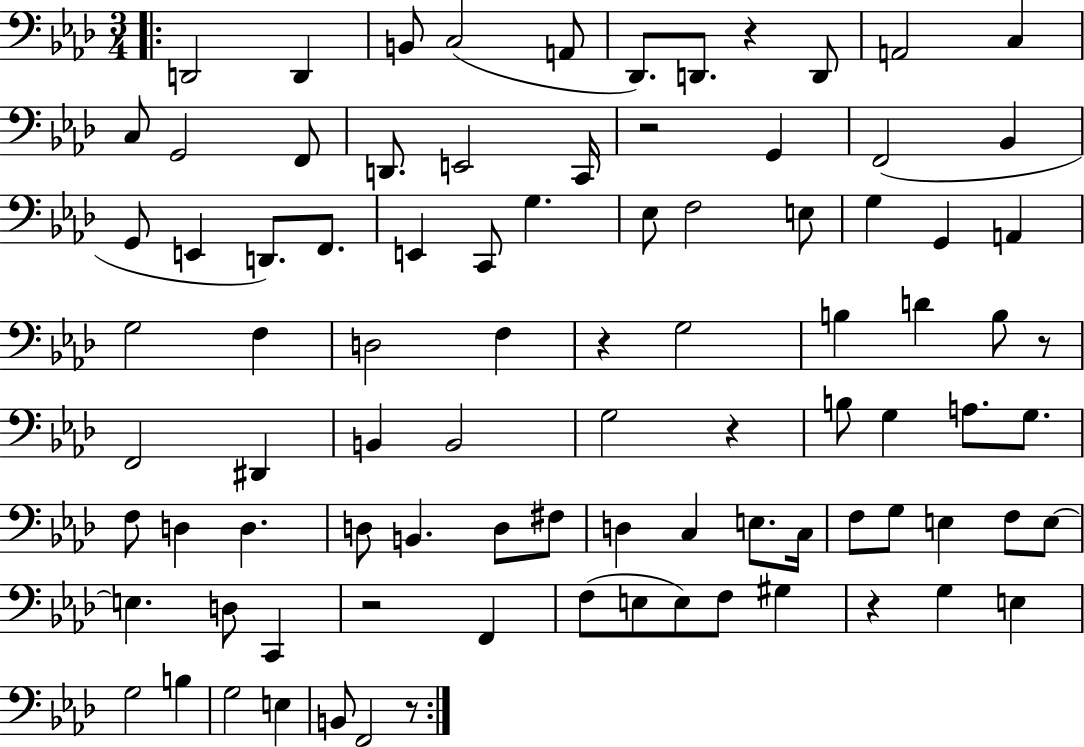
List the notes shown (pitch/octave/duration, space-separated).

D2/h D2/q B2/e C3/h A2/e Db2/e. D2/e. R/q D2/e A2/h C3/q C3/e G2/h F2/e D2/e. E2/h C2/s R/h G2/q F2/h Bb2/q G2/e E2/q D2/e. F2/e. E2/q C2/e G3/q. Eb3/e F3/h E3/e G3/q G2/q A2/q G3/h F3/q D3/h F3/q R/q G3/h B3/q D4/q B3/e R/e F2/h D#2/q B2/q B2/h G3/h R/q B3/e G3/q A3/e. G3/e. F3/e D3/q D3/q. D3/e B2/q. D3/e F#3/e D3/q C3/q E3/e. C3/s F3/e G3/e E3/q F3/e E3/e E3/q. D3/e C2/q R/h F2/q F3/e E3/e E3/e F3/e G#3/q R/q G3/q E3/q G3/h B3/q G3/h E3/q B2/e F2/h R/e